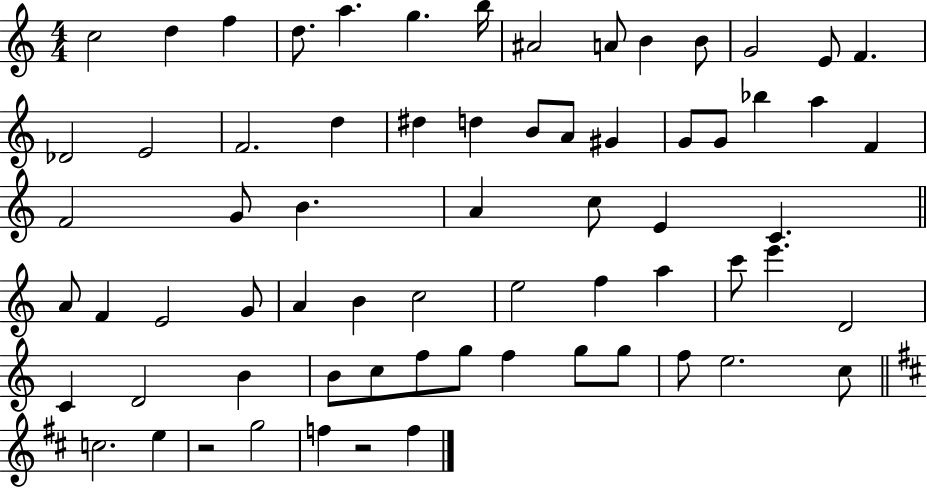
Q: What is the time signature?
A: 4/4